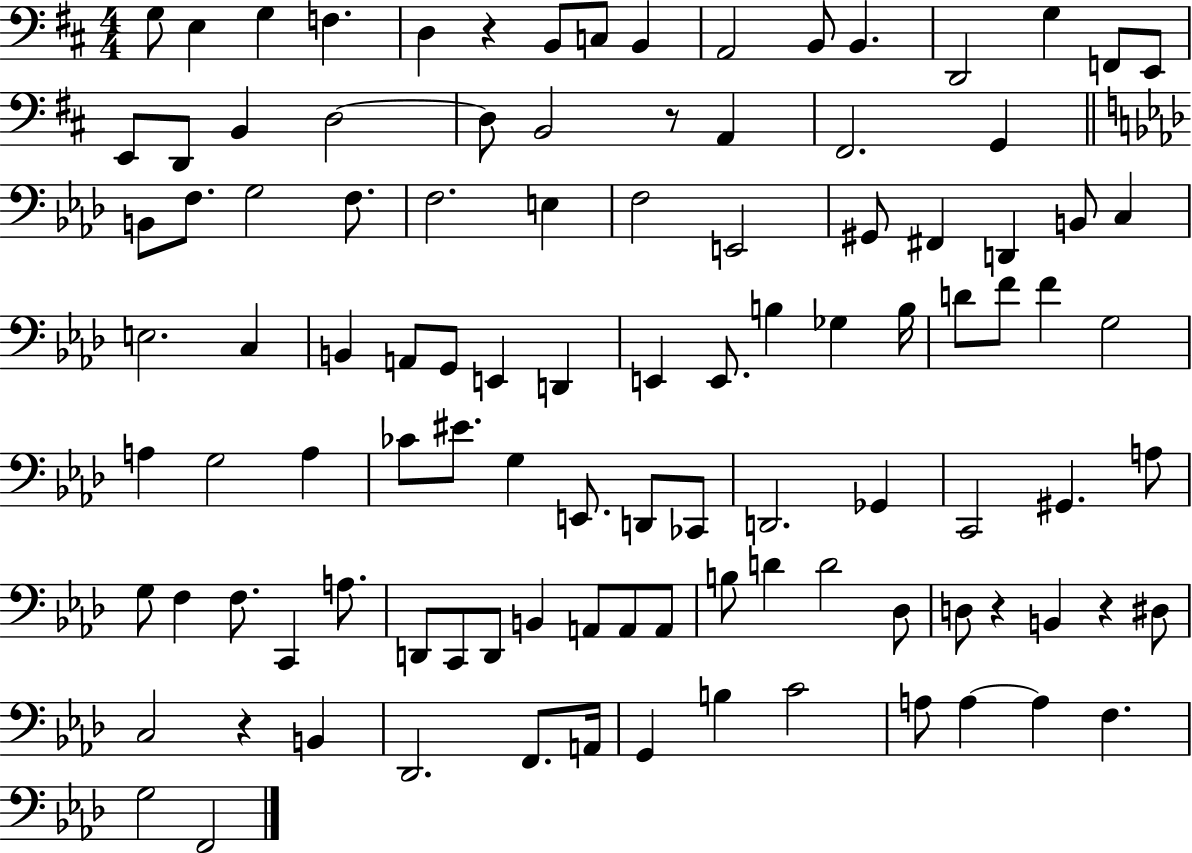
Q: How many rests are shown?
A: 5